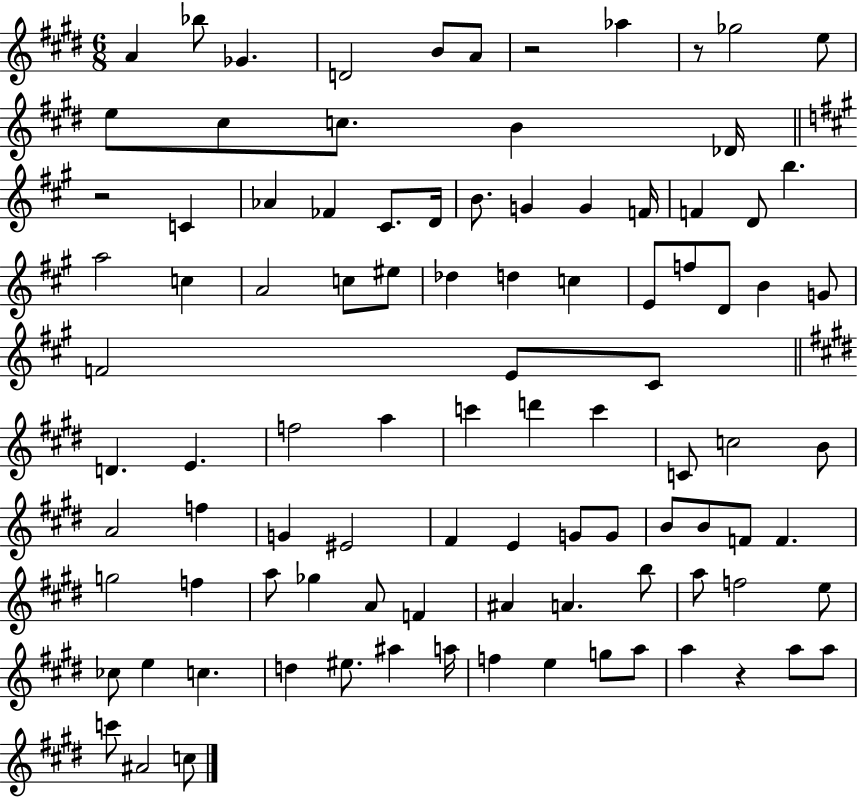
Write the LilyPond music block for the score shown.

{
  \clef treble
  \numericTimeSignature
  \time 6/8
  \key e \major
  a'4 bes''8 ges'4. | d'2 b'8 a'8 | r2 aes''4 | r8 ges''2 e''8 | \break e''8 cis''8 c''8. b'4 des'16 | \bar "||" \break \key a \major r2 c'4 | aes'4 fes'4 cis'8. d'16 | b'8. g'4 g'4 f'16 | f'4 d'8 b''4. | \break a''2 c''4 | a'2 c''8 eis''8 | des''4 d''4 c''4 | e'8 f''8 d'8 b'4 g'8 | \break f'2 e'8 cis'8 | \bar "||" \break \key e \major d'4. e'4. | f''2 a''4 | c'''4 d'''4 c'''4 | c'8 c''2 b'8 | \break a'2 f''4 | g'4 eis'2 | fis'4 e'4 g'8 g'8 | b'8 b'8 f'8 f'4. | \break g''2 f''4 | a''8 ges''4 a'8 f'4 | ais'4 a'4. b''8 | a''8 f''2 e''8 | \break ces''8 e''4 c''4. | d''4 eis''8. ais''4 a''16 | f''4 e''4 g''8 a''8 | a''4 r4 a''8 a''8 | \break c'''8 ais'2 c''8 | \bar "|."
}